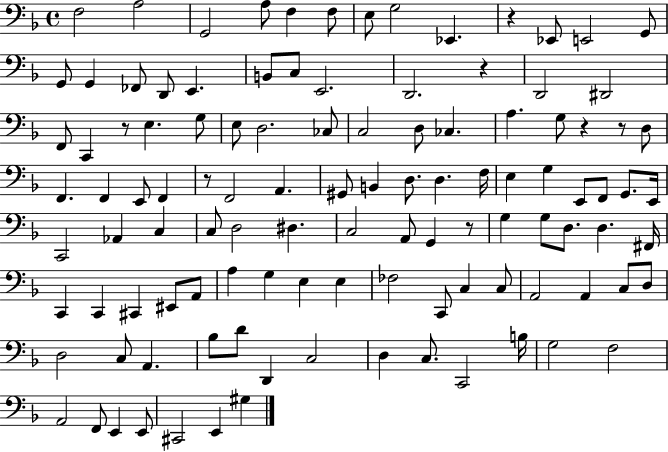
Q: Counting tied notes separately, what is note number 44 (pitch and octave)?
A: B2